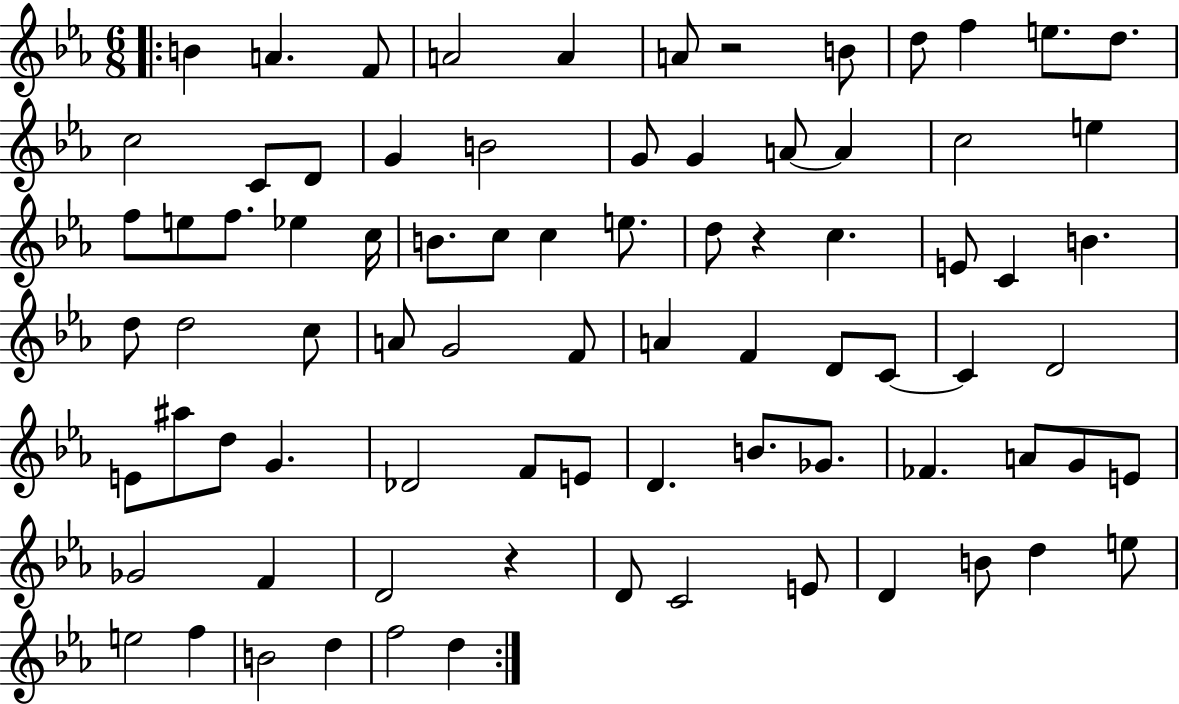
{
  \clef treble
  \numericTimeSignature
  \time 6/8
  \key ees \major
  \repeat volta 2 { \bar ".|:" b'4 a'4. f'8 | a'2 a'4 | a'8 r2 b'8 | d''8 f''4 e''8. d''8. | \break c''2 c'8 d'8 | g'4 b'2 | g'8 g'4 a'8~ a'4 | c''2 e''4 | \break f''8 e''8 f''8. ees''4 c''16 | b'8. c''8 c''4 e''8. | d''8 r4 c''4. | e'8 c'4 b'4. | \break d''8 d''2 c''8 | a'8 g'2 f'8 | a'4 f'4 d'8 c'8~ | c'4 d'2 | \break e'8 ais''8 d''8 g'4. | des'2 f'8 e'8 | d'4. b'8. ges'8. | fes'4. a'8 g'8 e'8 | \break ges'2 f'4 | d'2 r4 | d'8 c'2 e'8 | d'4 b'8 d''4 e''8 | \break e''2 f''4 | b'2 d''4 | f''2 d''4 | }
}